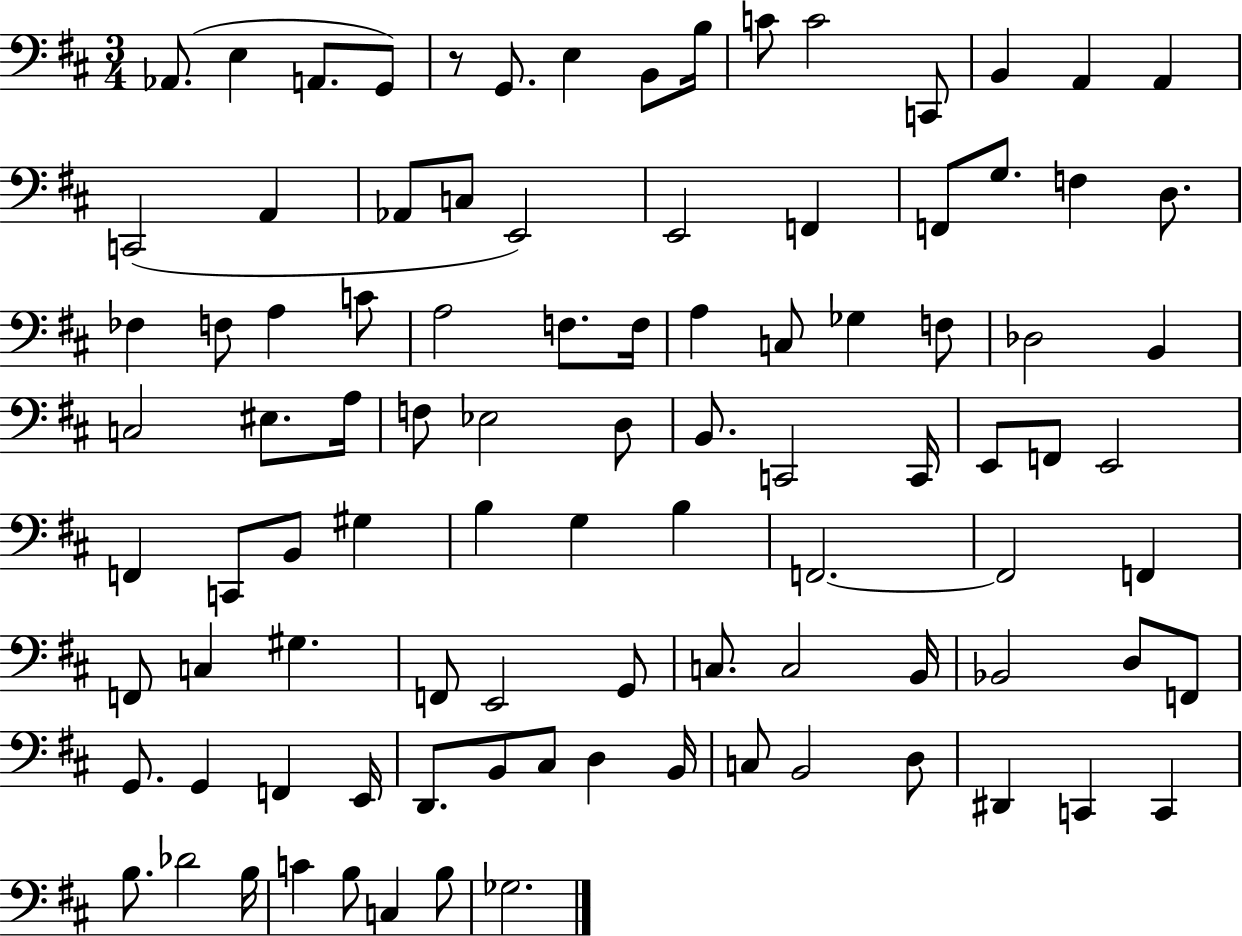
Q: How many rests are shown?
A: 1